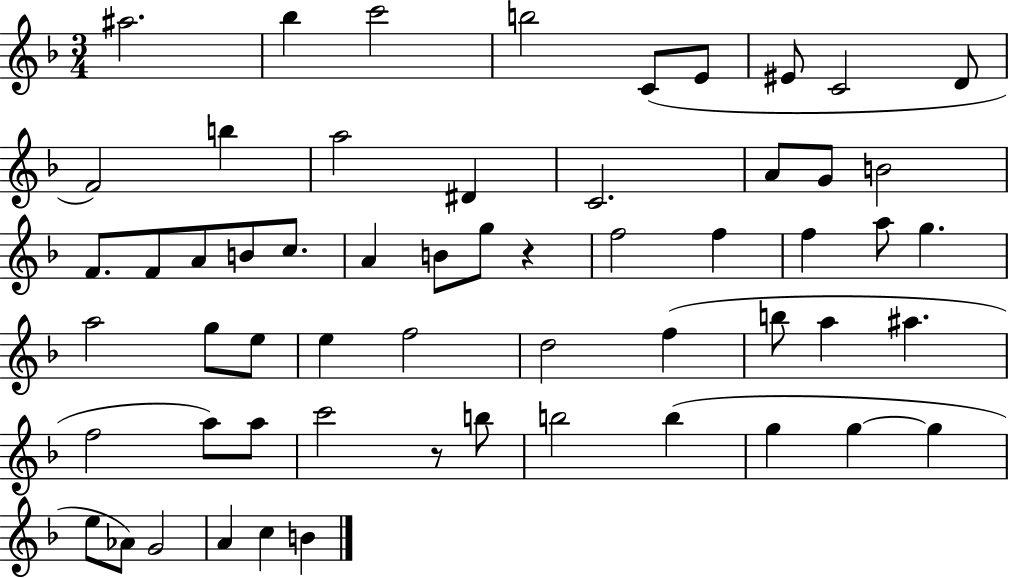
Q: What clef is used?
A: treble